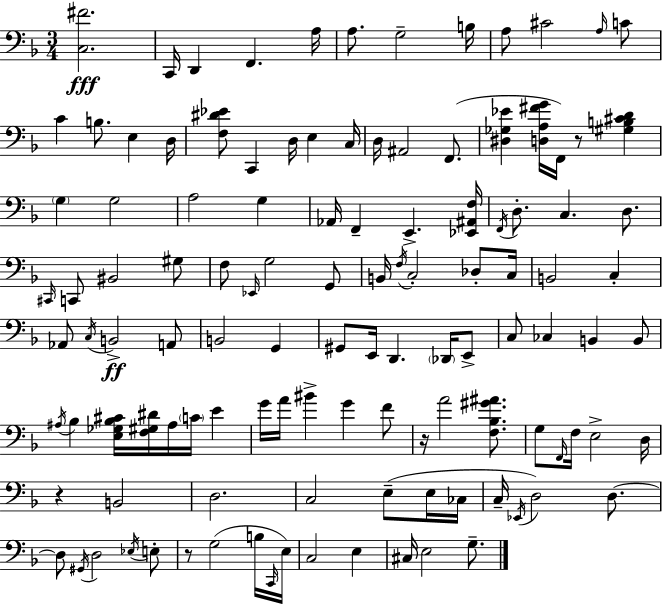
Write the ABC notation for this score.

X:1
T:
M:3/4
L:1/8
K:F clef=bass
!fff![C,^F]6 | C,,/2 D,,2 F,,3 A,/2 | A,3/2 !tenuto!G,4 =B,/2 | A, ^C4 {A,/2} =C |
C2 =B,3/2 E,2 D,/2 | [F,^D_E] C,,2 =D,/2 =E,2 C,/2 | D,/2 ^A,,4 (F,,3/2 | [^D,_G,_E]2 [=D,A,^F=G]/2 =F,,/2) z [^G,=B,^C=D]2 |
G,2 G,4 | A,4 G,2 | _A,,/2 !tenuto!F,,2 !accent!E,,3 [_E,,^A,,F,]/2 | {/F,,/2} .D,3/2 C,3 D,3/2 |
{^C,,/2} =C,, ^B,,4 ^G, | F, {_E,,/2} G,4 G,, | =B,,/2 {/F,/2} .C,4 ._D, C,/2 | =B,,4 .C,2 |
_A,, {/C,/2} !ff!!accent!=B,,4 =A,, | =B,,4 G,,2 | ^G,, E,,/2 D,,3 _D,,/2 !accent!E,, | C, _C,2 =B,,2 =B,, |
{/^A,/2} B,2 [E,_G,B,^C]/2 [F,^G,^D]/2 ^A,/2 =C/2 E2 | G/2 A/2 !accent!^B2 G2 F | z/2 A4 [F,B,^G^A]3/2 | G, {F,,/2} F,/2 !accent!E,4 D,/2 |
z2 =B,,4 | D,6 | C,4 (!tenuto!E, E,/2 _C,/2 | !tenuto!C,/2 {/_E,,/2} D,4) D,3/2- |
D, {/^G,,/2} D,4 {/_E,/2} .=E, | z (G,4 =B,/2 {C,,/2} E,/2) | C,4 E,2 | ^C,/2 E,4 !tenuto!G,3/2 |]